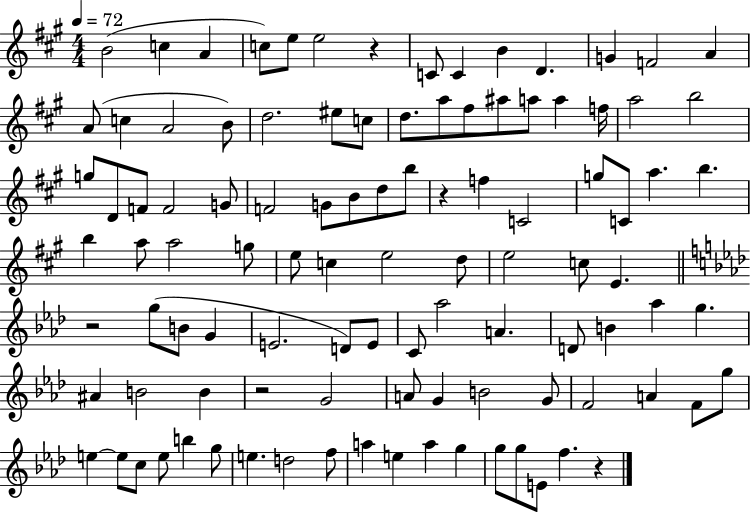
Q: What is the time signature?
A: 4/4